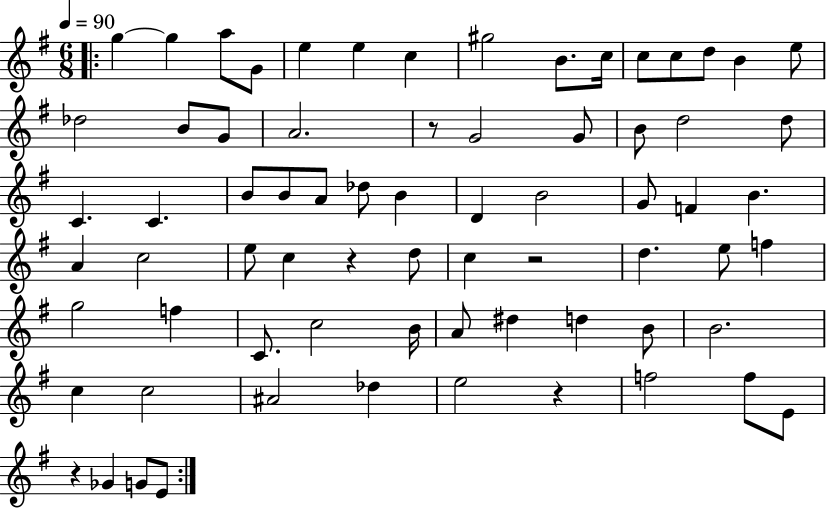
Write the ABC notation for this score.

X:1
T:
M:6/8
L:1/8
Q:1/4=90
K:G
|: g2- g2 a G | e2 e2 c2 | ^g4 B3/2 c/2 | c c d B2 e |
_d4 B G | A6 | z G4 G | B d4 d |
C3 C3 | B B A _d B2 | D2 B4 | G =F2 B3 |
A2 c4 | e c2 z2 d | c2 z4 | d3 e =f2 |
g4 =f2 | C3/2 c4 B/2 | A ^d2 =d2 B | B6 |
c2 c4 | ^A4 _d2 | e4 z2 | =f4 =f E |
z2 _G2 =G E :|